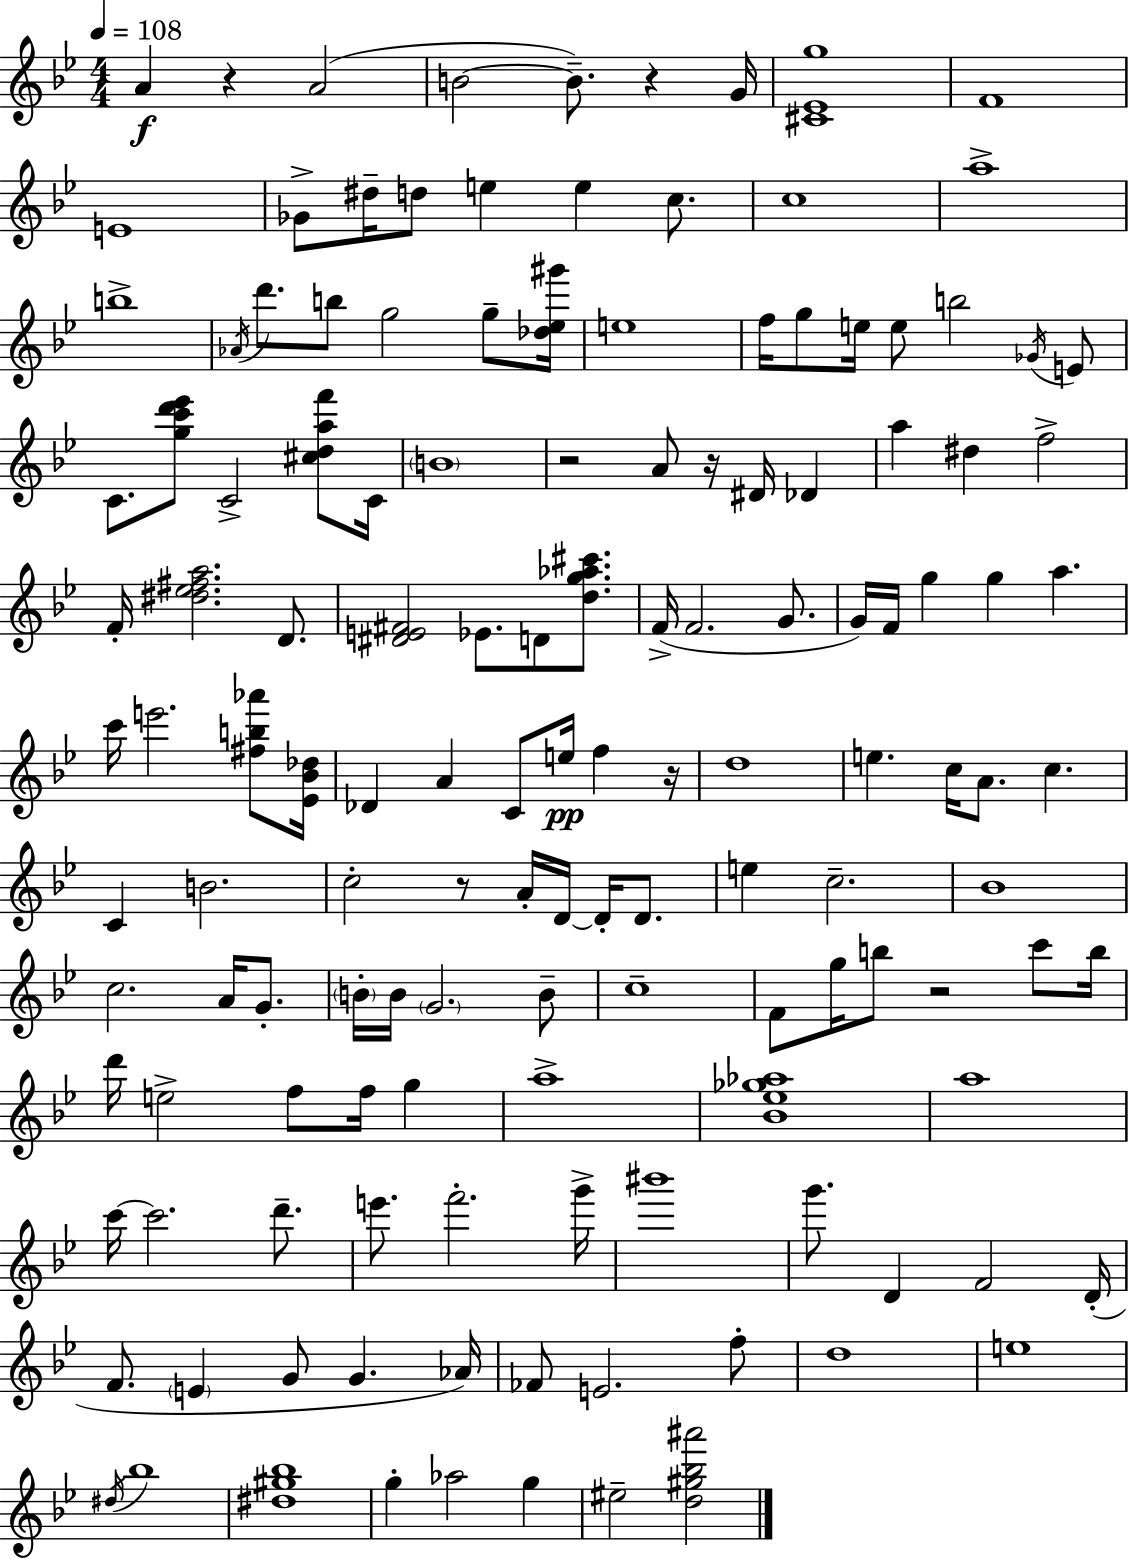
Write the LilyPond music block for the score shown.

{
  \clef treble
  \numericTimeSignature
  \time 4/4
  \key g \minor
  \tempo 4 = 108
  a'4\f r4 a'2( | b'2~ b'8.--) r4 g'16 | <cis' ees' g''>1 | f'1 | \break e'1 | ges'8-> dis''16-- d''8 e''4 e''4 c''8. | c''1 | a''1-> | \break b''1-> | \acciaccatura { aes'16 } d'''8. b''8 g''2 g''8-- <des'' ees'' gis'''>16 | e''1 | f''16 g''8 e''16 e''8 b''2 \acciaccatura { ges'16 } e'8 | \break c'8. <g'' c''' d''' ees'''>8 c'2-> <cis'' d'' a'' f'''>8 c'16 | \parenthesize b'1 | r2 a'8 r16 dis'16 des'4 | a''4 dis''4 f''2-> | \break f'16-. <dis'' ees'' fis'' a''>2. d'8. | <dis' e' fis'>2 ees'8. d'8 <d'' g'' aes'' cis'''>8. | f'16->( f'2. g'8. | g'16) f'16 g''4 g''4 a''4. | \break c'''16 e'''2. <fis'' b'' aes'''>8 <ees' bes' des''>16 | des'4 a'4 c'8 e''16\pp f''4 r16 | d''1 | e''4. c''16 a'8. c''4. | \break c'4 b'2. | c''2-. r8 a'16-. d'16~ d'16-. d'8. | e''4 c''2.-- | bes'1 | \break c''2. a'16 g'8.-. | \parenthesize b'16-. b'16 \parenthesize g'2. b'8-- | c''1-- | f'8 g''16 b''8 r2 c'''8 b''16 | \break d'''16 e''2-> f''8 f''16 g''4 | a''1-> | <bes' ees'' ges'' aes''>1 | a''1 | \break c'''16~ c'''2. d'''8.-- | e'''8. f'''2.-. g'''16-> | bis'''1 | g'''8. d'4 f'2 d'16-.( | \break f'8. \parenthesize e'4 g'8 g'4. aes'16) | fes'8 e'2. f''8-. | d''1 | e''1 | \break \acciaccatura { dis''16 } bes''1 | <dis'' gis'' bes''>1 | g''4-. aes''2 g''4 | eis''2-- <d'' gis'' bes'' ais'''>2 | \break \bar "|."
}